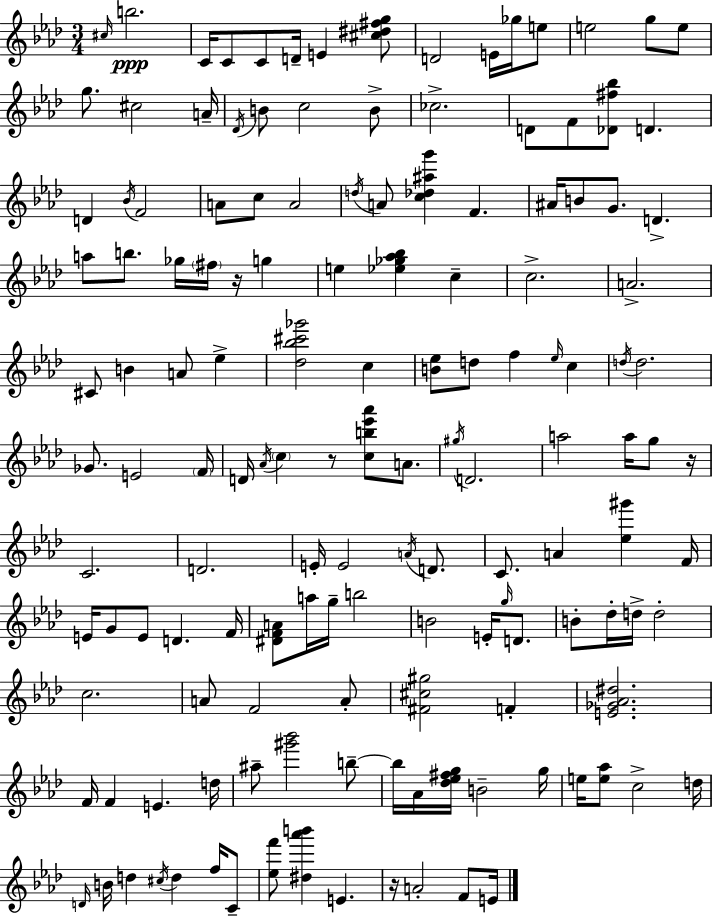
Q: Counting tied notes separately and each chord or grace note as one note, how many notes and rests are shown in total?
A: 144